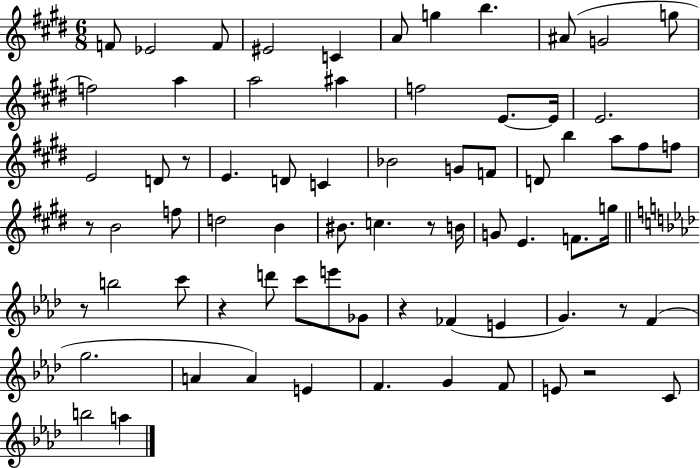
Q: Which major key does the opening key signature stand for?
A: E major